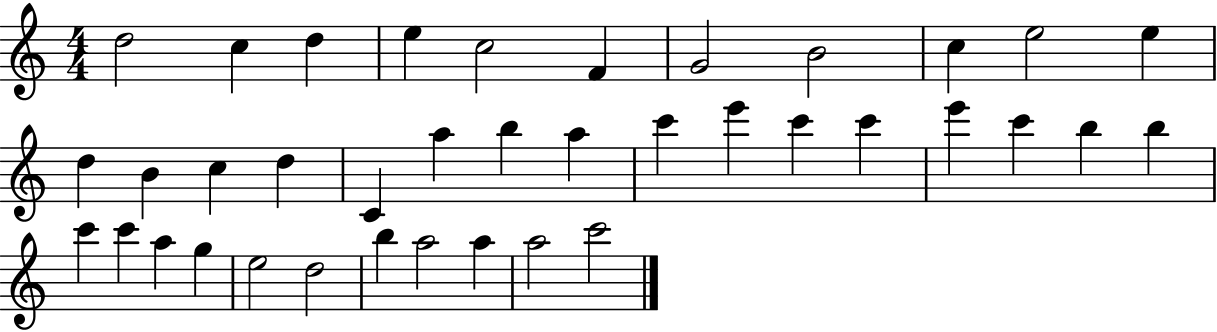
{
  \clef treble
  \numericTimeSignature
  \time 4/4
  \key c \major
  d''2 c''4 d''4 | e''4 c''2 f'4 | g'2 b'2 | c''4 e''2 e''4 | \break d''4 b'4 c''4 d''4 | c'4 a''4 b''4 a''4 | c'''4 e'''4 c'''4 c'''4 | e'''4 c'''4 b''4 b''4 | \break c'''4 c'''4 a''4 g''4 | e''2 d''2 | b''4 a''2 a''4 | a''2 c'''2 | \break \bar "|."
}